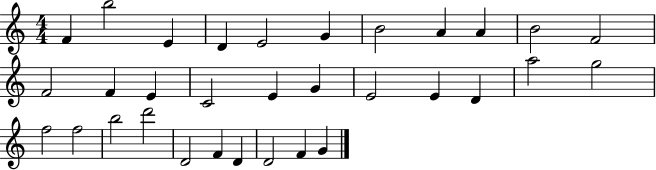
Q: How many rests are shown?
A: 0